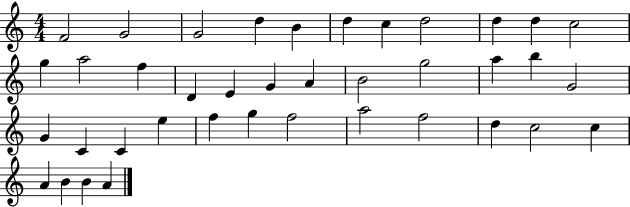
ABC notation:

X:1
T:
M:4/4
L:1/8
K:C
F4 G4 | G4 d2 B2 | d2 c2 d4 | d2 d2 c4 |
g2 a4 f2 | D2 E2 G2 A2 | B4 g4 | a2 b2 G4 |
G2 C2 C2 e2 | f2 g2 f4 | a4 f4 | d2 c4 c2 |
A2 B2 B2 A2 |]